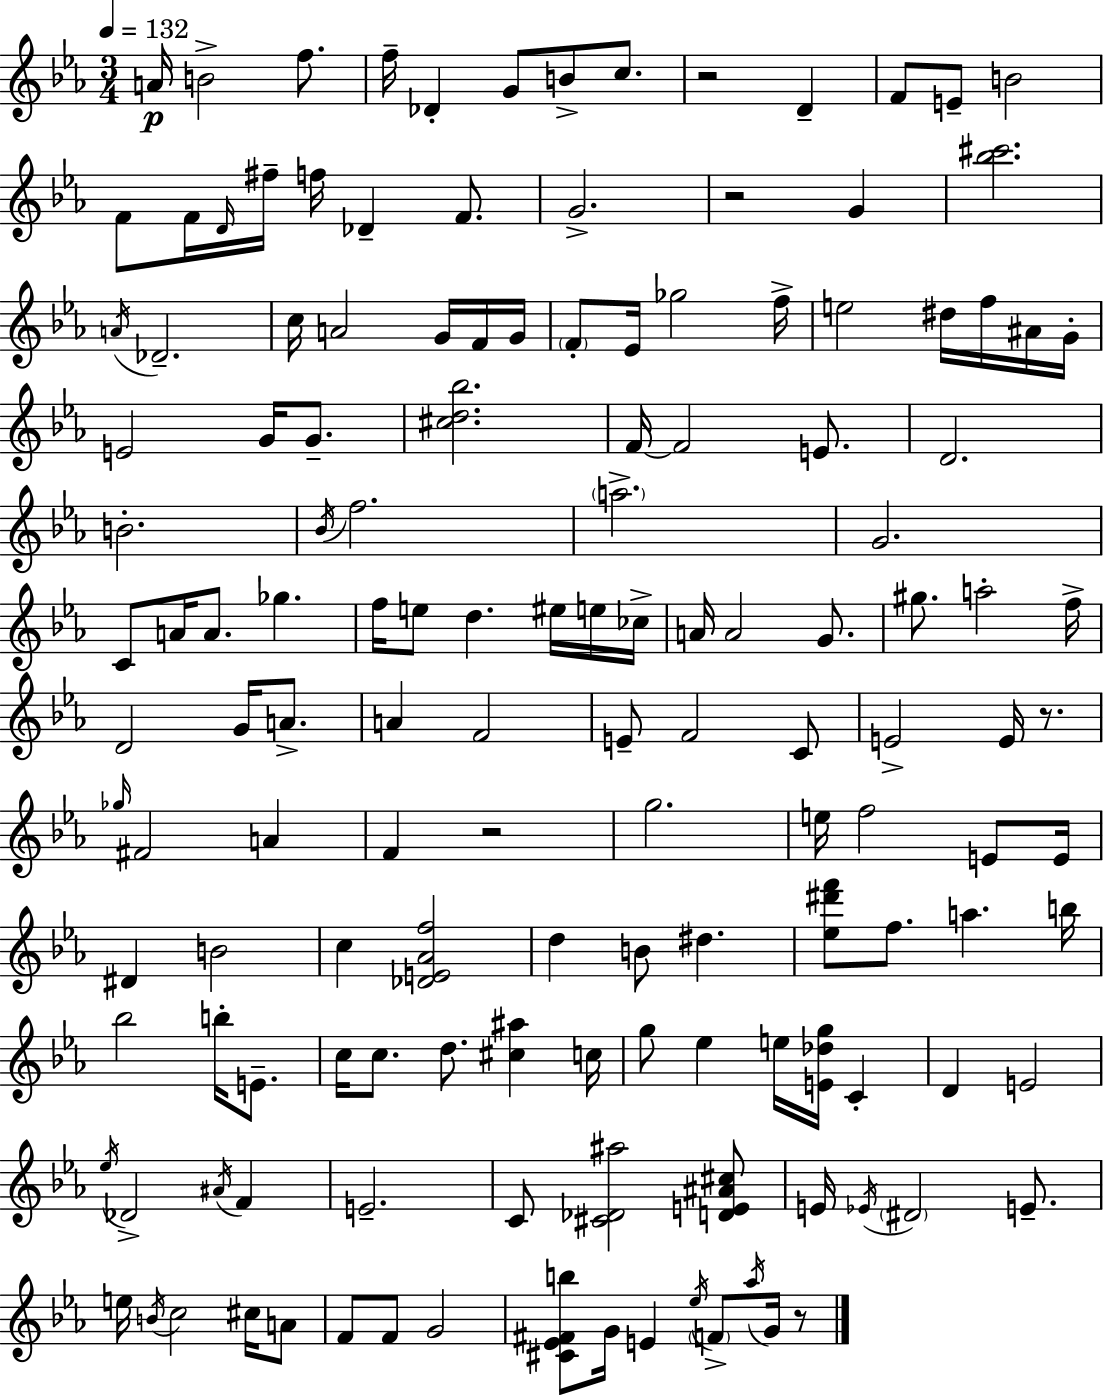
X:1
T:
M:3/4
L:1/8
Q:1/4=132
K:Cm
!p!=A/2 !accent!=B4 f3/2 | !tenuto!f/2 ._D2 G !accent!=B c3/2 | z4 !tenuto!D2 | F !tenuto!=E =B4 |
F F/2 {D/2} !tenuto!^f/2 =f/2 !tenuto!_D2 =F3/2 | !accent!G6 | z4 G2 | [b^c']6 |
{/=A/2} !tenuto!_D6 | c/2 =A4 G/2 F/2 G/2 | .F E/2 _g4 !accent!f/2 | =e4 ^d/2 f/2 ^A/2 .G/2 |
=E4 G/2 !tenuto!G3/2 | [^cdb]6 | F/2- F4 =E3/2 | D6 |
.=B6 | {/B/2} f6 | !accent!=a6 | G6 |
C =A/2 =A3/2 _g3 | f/2 =e d3 ^e/2 =e/2 !accent!_c/2 | =A/2 =A4 G3/2 | ^g3/2 .=a4 !accent!f/2 |
D4 G/2 !accent!=A3/2 | =A2 F4 | !tenuto!=E F4 C | !accent!=E4 =E/2 z3/2 |
{_g/2} ^F4 =A2 | F2 z4 | g6 | =e/2 f4 =E =E/2 |
^D2 =B4 | c2 [_D=EAf]4 | d2 =B ^d3 | [e^d'f'] f3/2 =a3 =b/2 |
b4 .=b/2 !tenuto!=E3/2 | c/2 c3/2 d3/2 [^c^a]2 =c/2 | g e2 =e/2 [=E_dg]/2 .C2 | D2 =E4 |
{/e/2} !accent!_D4 {/^A/2} F2 | !tenuto!=E6 | C [^C_D^a]4 [=D=E^A^c] | =E/2 {/_E/2} ^D4 !tenuto!=E3/2 |
=e/2 {/=B/2} c4 ^c/2 =A | F F G4 | [^CE^F=b] G/2 =E2 {/_e/2} !accent!=F {/a/2} G/2 z |]